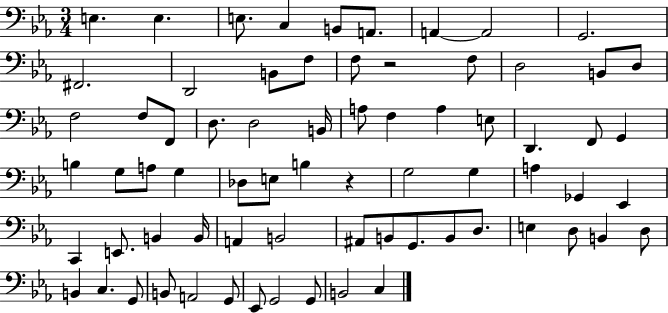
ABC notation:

X:1
T:
M:3/4
L:1/8
K:Eb clef=bass
=E,3 =E,3 | =E,3/2 C,2 =B,, =A,,3/2 | =A,,2- =A,,4 | G,,6 |
^F,,6 | D,,4 =B,, F, | F, z4 F, | D,4 =B,, D, |
F,4 F, F,, | D,3/2 D,4 =B,,/2 | =A, F,2 =A,2 =E, | D,,3 F,, G,,2 |
=B,2 G, =A, G,2 | _D, =E, =B,2 z2 | G,4 G,2 | =A,2 _G,,2 E,,2 |
C,,2 =E,,3/2 =B,,2 =B,,/2 | =A,,2 =B,,4 | ^A,, =B,, G,,3/2 =B,, D,3/2 | =E,2 D, =B,,2 D, |
=B,,2 C,3 G,, | =B,, =A,,4 G,, | E,, G,,4 G,, | =B,,4 C,2 |]